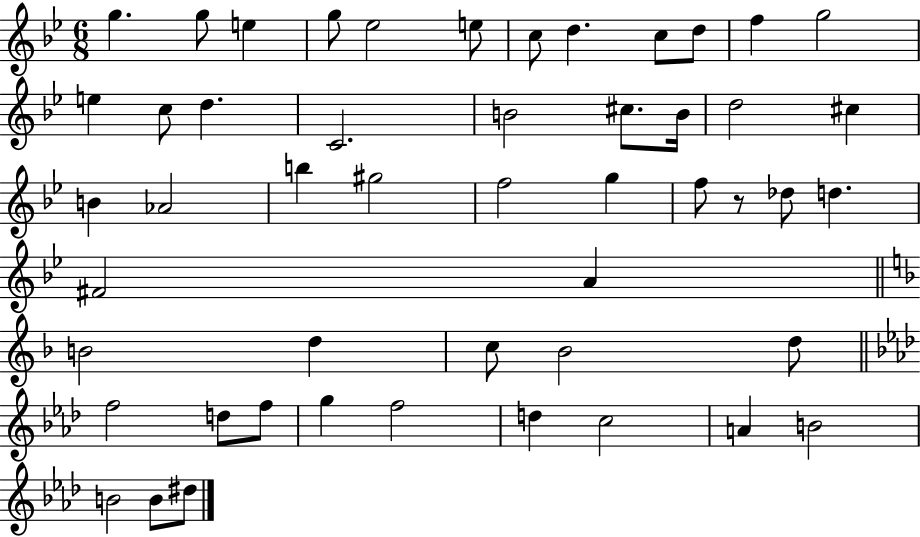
{
  \clef treble
  \numericTimeSignature
  \time 6/8
  \key bes \major
  g''4. g''8 e''4 | g''8 ees''2 e''8 | c''8 d''4. c''8 d''8 | f''4 g''2 | \break e''4 c''8 d''4. | c'2. | b'2 cis''8. b'16 | d''2 cis''4 | \break b'4 aes'2 | b''4 gis''2 | f''2 g''4 | f''8 r8 des''8 d''4. | \break fis'2 a'4 | \bar "||" \break \key f \major b'2 d''4 | c''8 bes'2 d''8 | \bar "||" \break \key aes \major f''2 d''8 f''8 | g''4 f''2 | d''4 c''2 | a'4 b'2 | \break b'2 b'8 dis''8 | \bar "|."
}